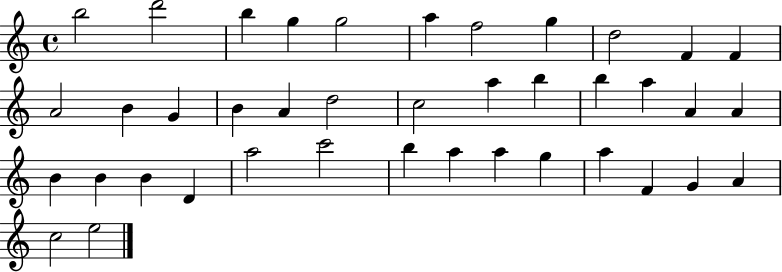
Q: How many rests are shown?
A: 0